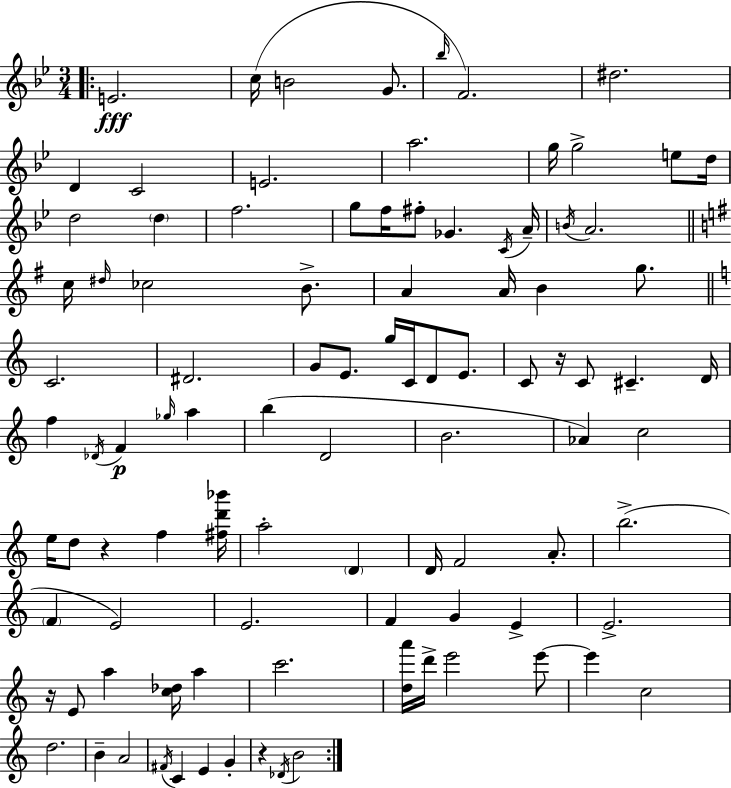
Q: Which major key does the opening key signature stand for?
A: Bb major